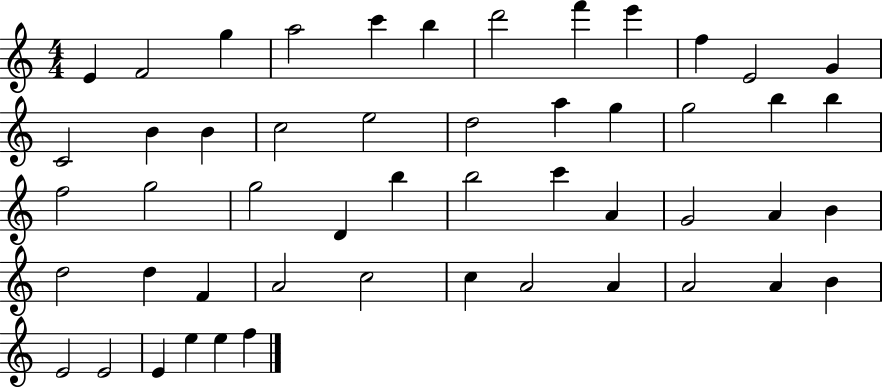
{
  \clef treble
  \numericTimeSignature
  \time 4/4
  \key c \major
  e'4 f'2 g''4 | a''2 c'''4 b''4 | d'''2 f'''4 e'''4 | f''4 e'2 g'4 | \break c'2 b'4 b'4 | c''2 e''2 | d''2 a''4 g''4 | g''2 b''4 b''4 | \break f''2 g''2 | g''2 d'4 b''4 | b''2 c'''4 a'4 | g'2 a'4 b'4 | \break d''2 d''4 f'4 | a'2 c''2 | c''4 a'2 a'4 | a'2 a'4 b'4 | \break e'2 e'2 | e'4 e''4 e''4 f''4 | \bar "|."
}